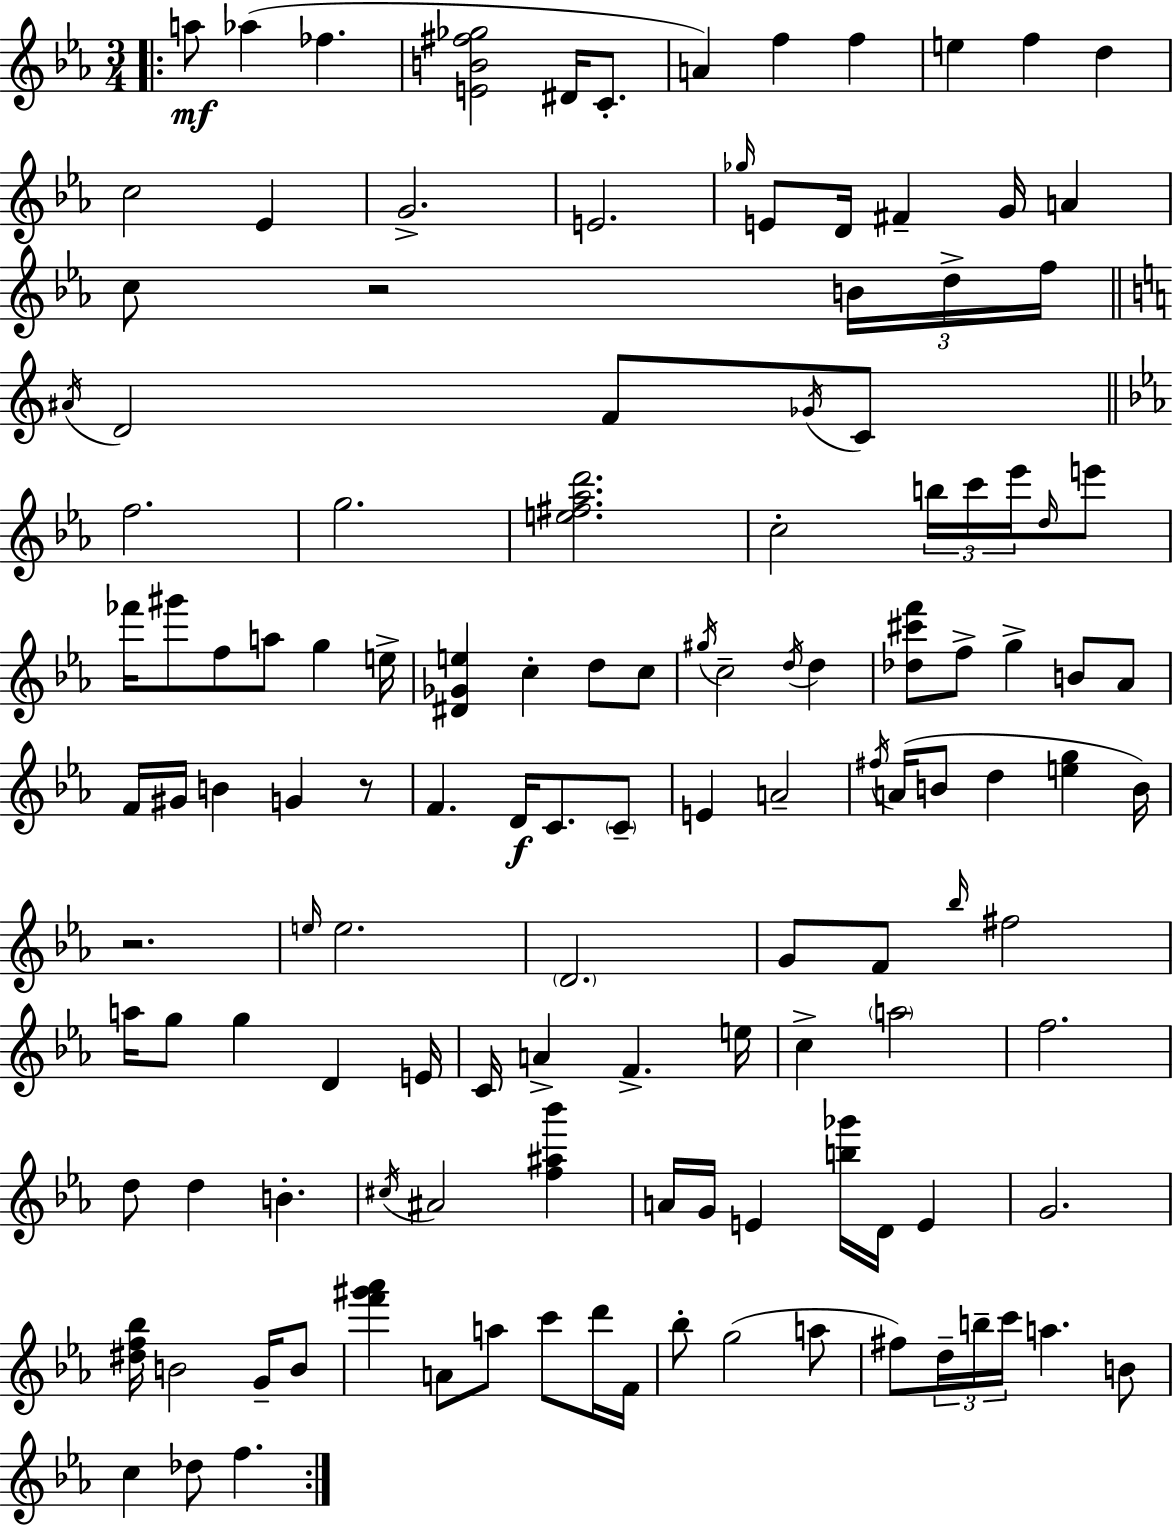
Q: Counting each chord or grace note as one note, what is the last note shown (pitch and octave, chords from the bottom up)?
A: F5